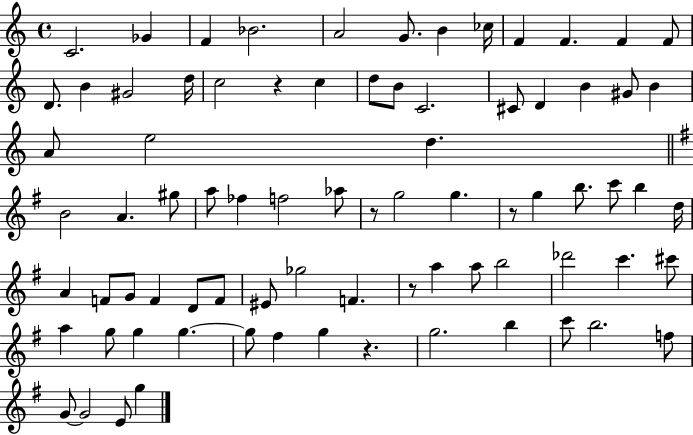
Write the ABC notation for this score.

X:1
T:
M:C
L:1/8
K:C
C6 _G2 | F2 _B6 | A4 G3/2 B2 _c/2 | F2 F3 F2 F |
D3/2 B2 ^G4 d/2 | c4 z2 c2 | d B C6 | ^C D2 B2 ^G B2 |
A e4 d3 ||
K:G
B4 A3 ^g | a _f2 =f4 _a | z g4 g3 | z g2 b3/2 c' b2 d/2 |
A2 =F G =F2 D =F | ^E _g4 =F3 | z a2 a b4 | _d'4 c'3 ^c' |
a2 g g2 g3- | g f2 g2 z3 | g6 b2 | c' b6 =f |
G- G4 E g2 |]